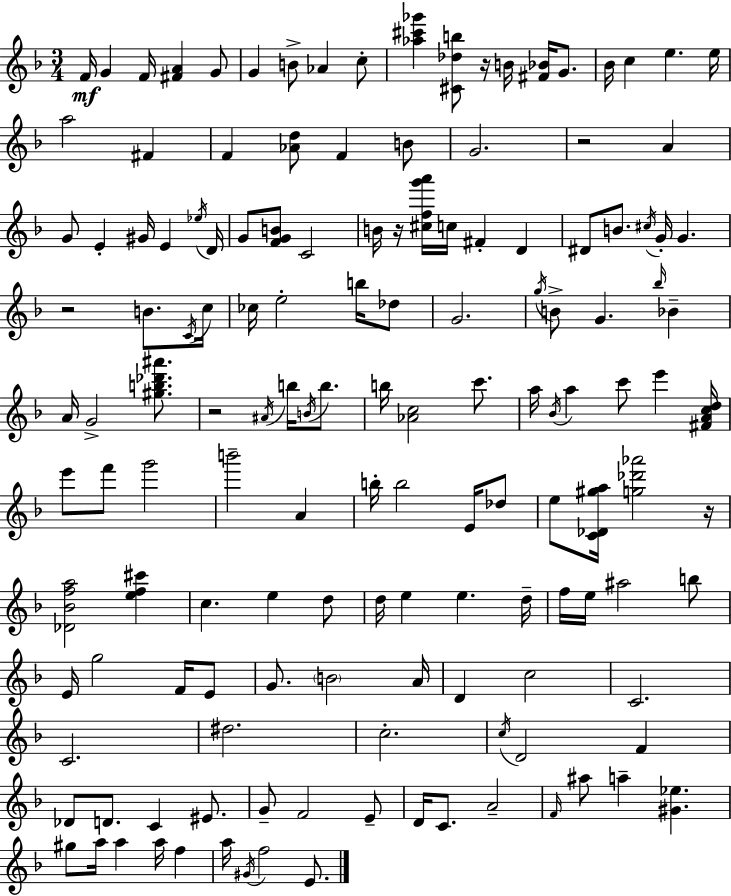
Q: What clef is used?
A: treble